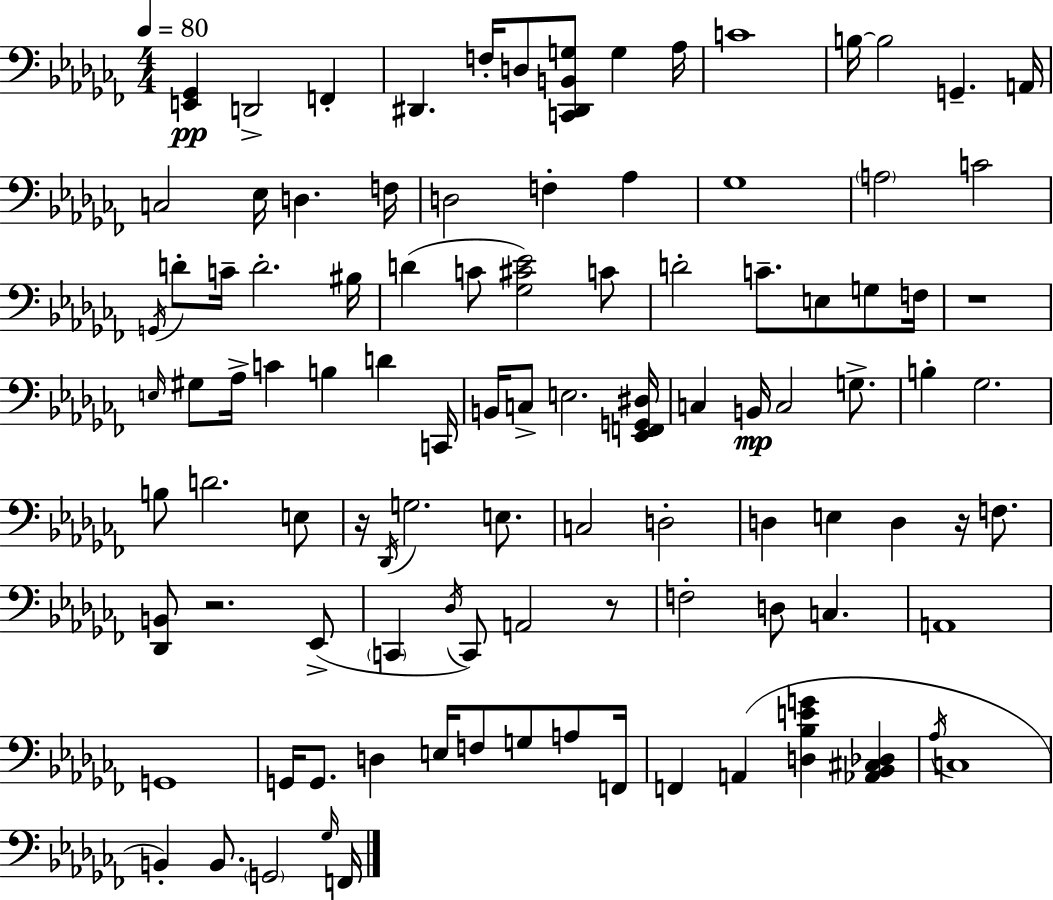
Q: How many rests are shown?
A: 5